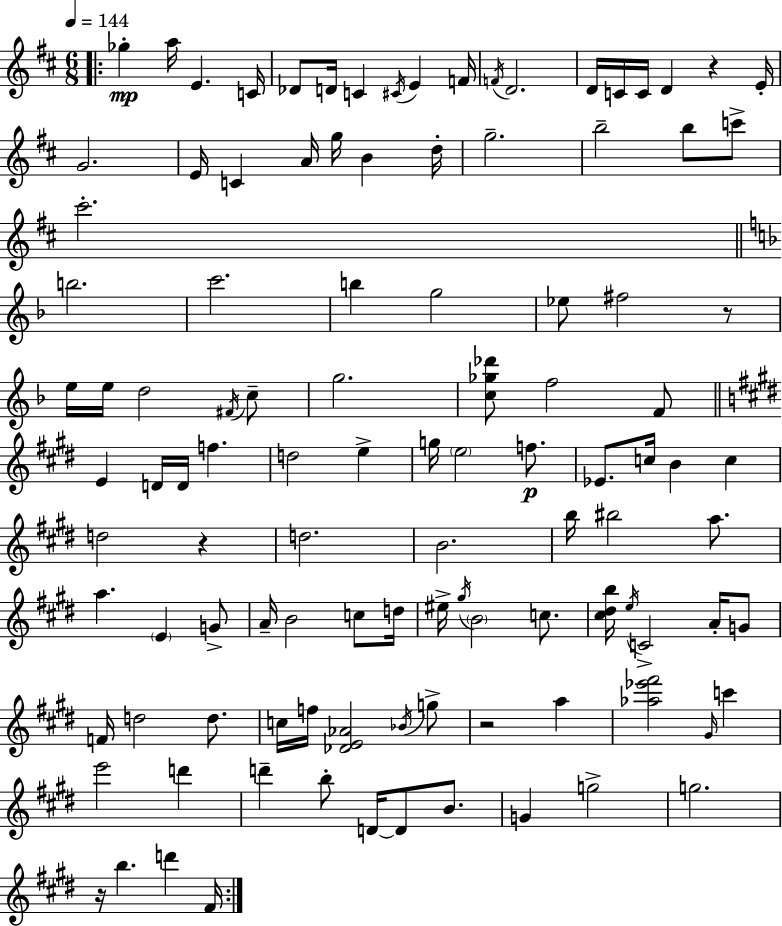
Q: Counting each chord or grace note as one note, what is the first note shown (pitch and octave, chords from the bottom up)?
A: Gb5